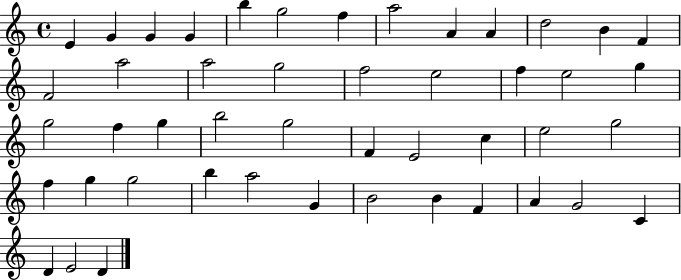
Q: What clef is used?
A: treble